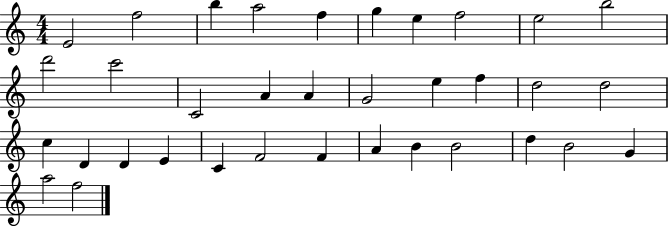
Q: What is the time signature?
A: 4/4